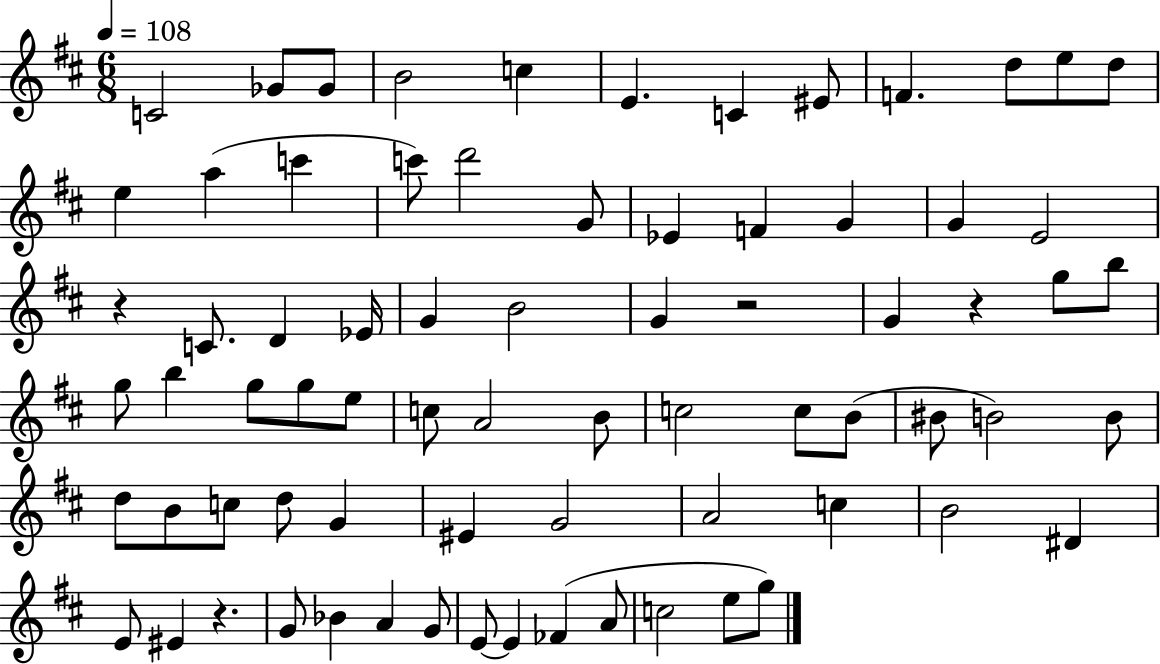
{
  \clef treble
  \numericTimeSignature
  \time 6/8
  \key d \major
  \tempo 4 = 108
  c'2 ges'8 ges'8 | b'2 c''4 | e'4. c'4 eis'8 | f'4. d''8 e''8 d''8 | \break e''4 a''4( c'''4 | c'''8) d'''2 g'8 | ees'4 f'4 g'4 | g'4 e'2 | \break r4 c'8. d'4 ees'16 | g'4 b'2 | g'4 r2 | g'4 r4 g''8 b''8 | \break g''8 b''4 g''8 g''8 e''8 | c''8 a'2 b'8 | c''2 c''8 b'8( | bis'8 b'2) b'8 | \break d''8 b'8 c''8 d''8 g'4 | eis'4 g'2 | a'2 c''4 | b'2 dis'4 | \break e'8 eis'4 r4. | g'8 bes'4 a'4 g'8 | e'8~ e'4 fes'4( a'8 | c''2 e''8 g''8) | \break \bar "|."
}